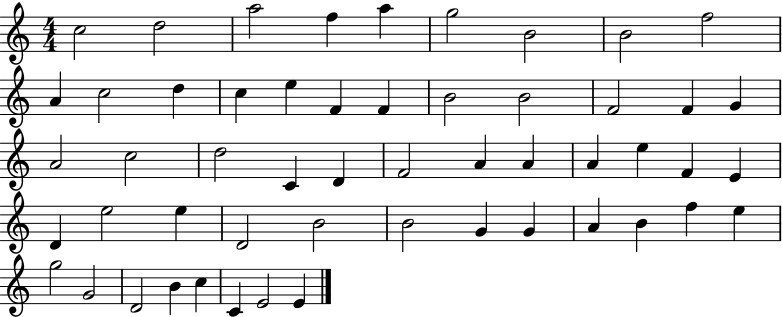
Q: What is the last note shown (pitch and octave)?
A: E4